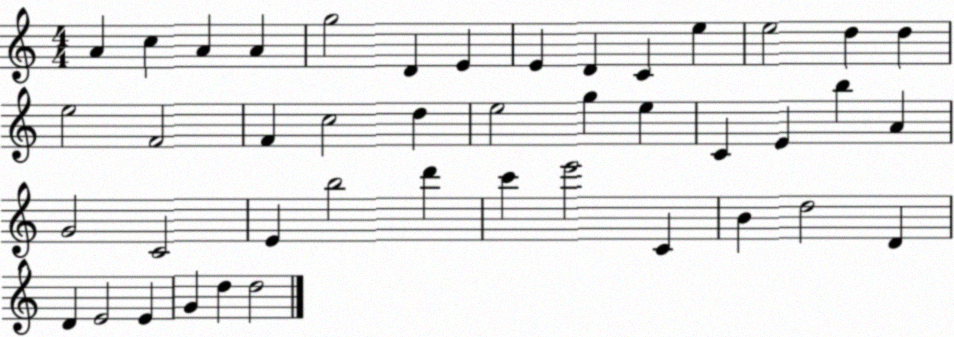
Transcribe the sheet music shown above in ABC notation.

X:1
T:
M:4/4
L:1/8
K:C
A2 c2 A2 A2 | g4 D2 E2 | E2 D2 C2 e2 | e4 d2 d2 |
e4 F4 | F2 c4 d2 | e4 g2 e2 | C2 E2 b2 A2 |
G4 C4 | E2 b4 d'2 | c'2 e'4 C2 | B2 d4 D2 |
D2 E4 E2 | G2 d2 d4 |]